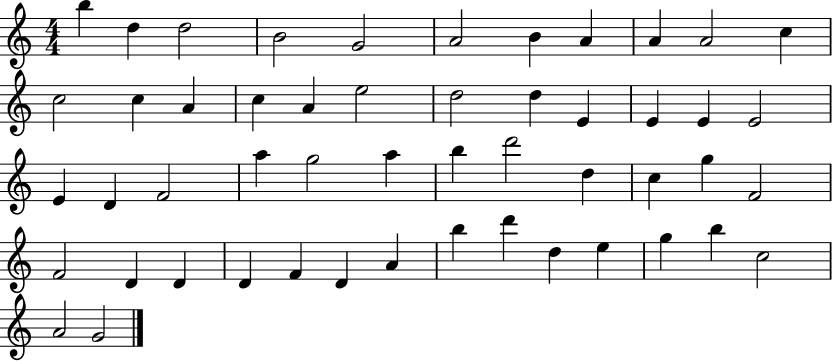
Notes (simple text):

B5/q D5/q D5/h B4/h G4/h A4/h B4/q A4/q A4/q A4/h C5/q C5/h C5/q A4/q C5/q A4/q E5/h D5/h D5/q E4/q E4/q E4/q E4/h E4/q D4/q F4/h A5/q G5/h A5/q B5/q D6/h D5/q C5/q G5/q F4/h F4/h D4/q D4/q D4/q F4/q D4/q A4/q B5/q D6/q D5/q E5/q G5/q B5/q C5/h A4/h G4/h